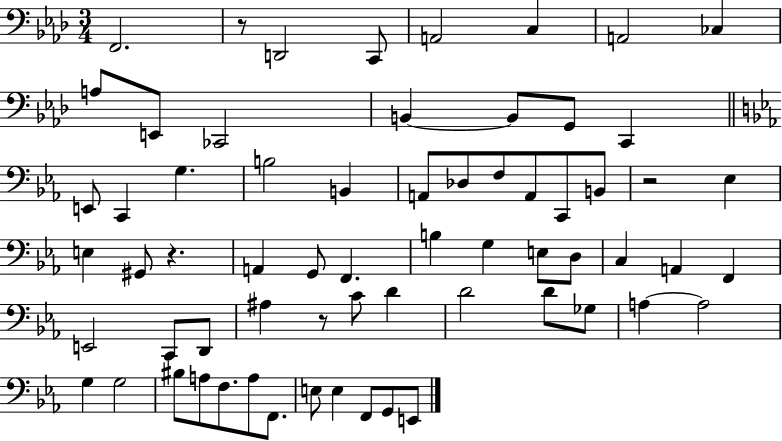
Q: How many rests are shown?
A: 4